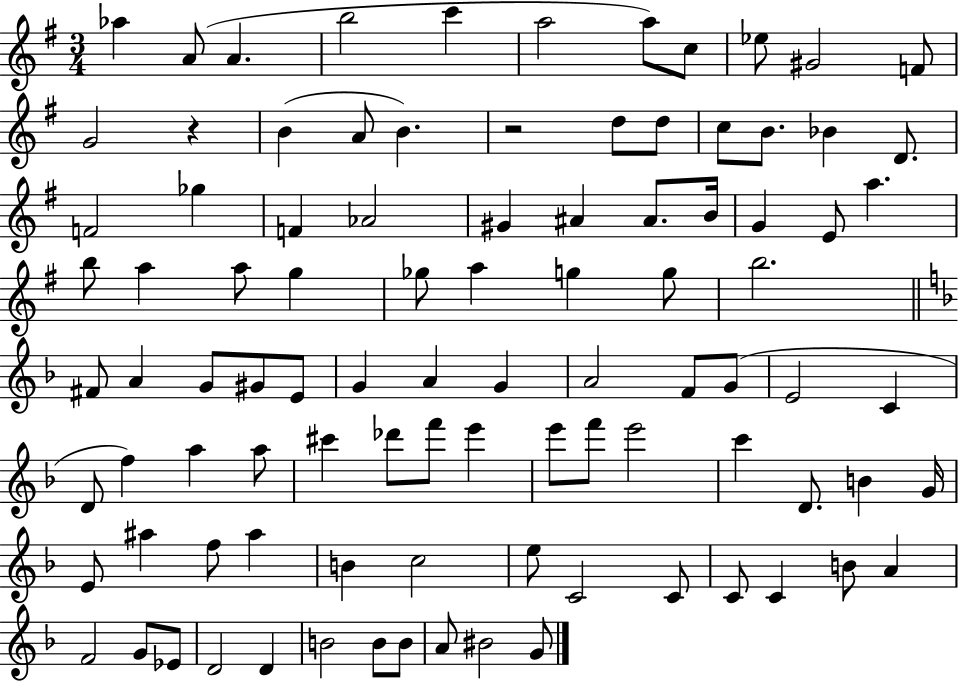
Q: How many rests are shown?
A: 2